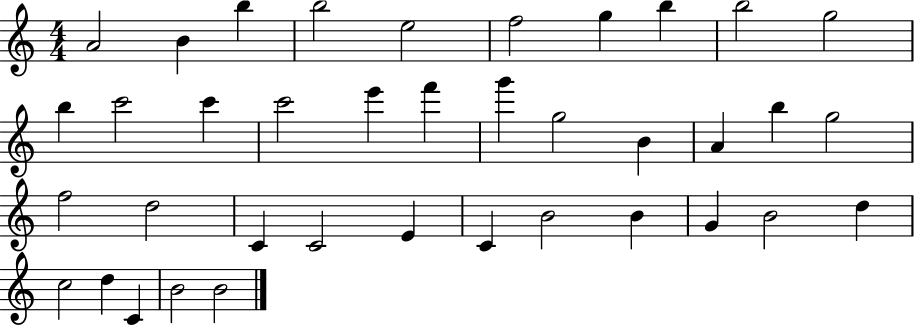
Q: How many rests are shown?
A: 0